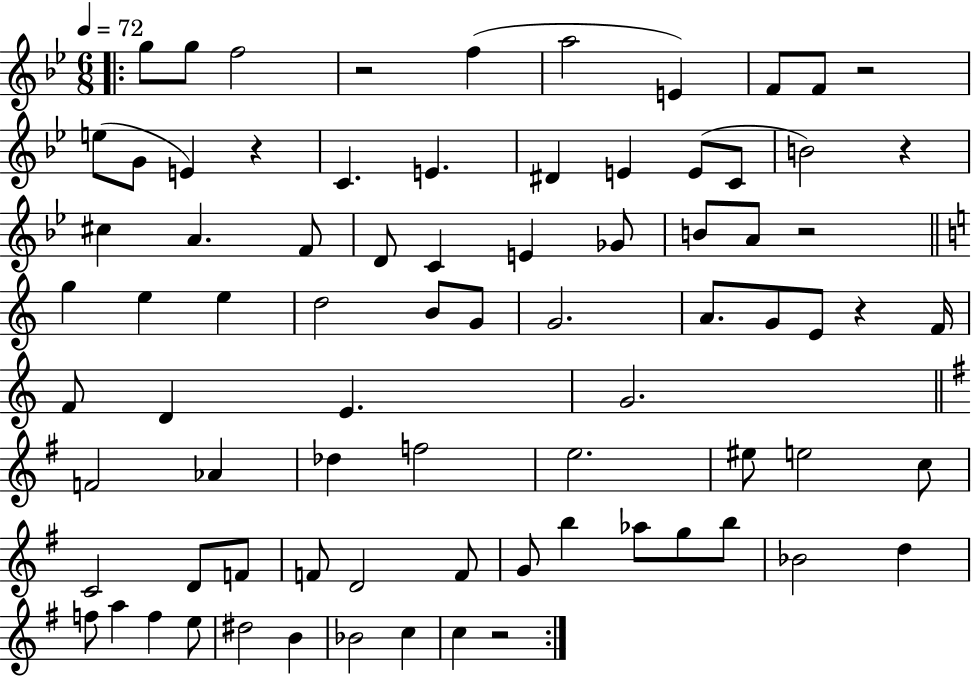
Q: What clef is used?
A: treble